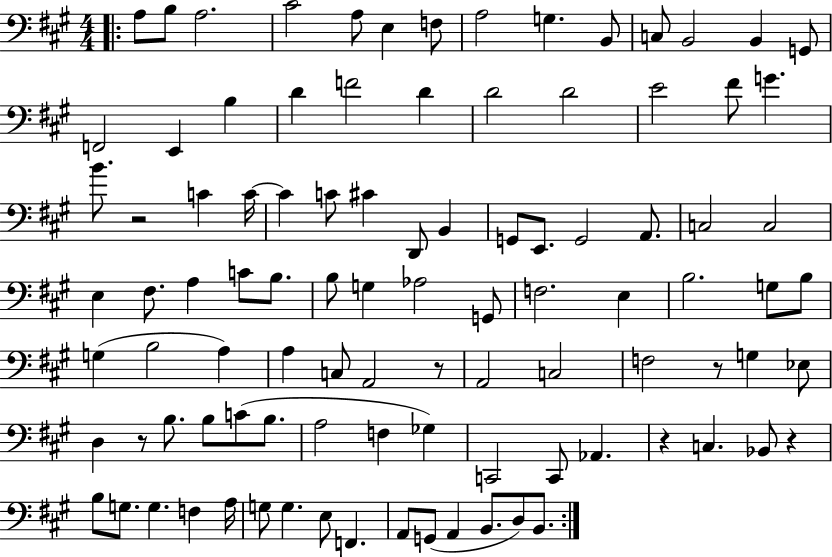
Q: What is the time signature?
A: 4/4